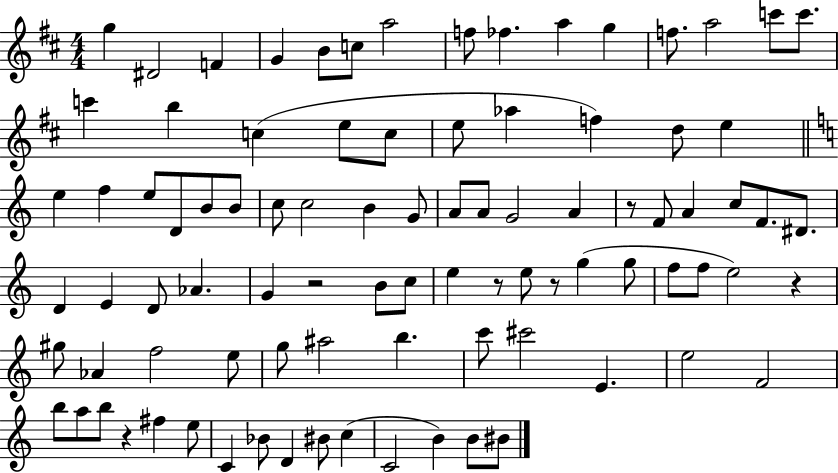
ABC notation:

X:1
T:
M:4/4
L:1/8
K:D
g2 ^D4 =F2 | G2 B =c a4 | =f _f3 a2 g2 | =f3/2 a4 =c' =c'3/2 |
=c'2 b2 (=c2 e =c | e _a2 =f2) d e2 ||
K:C
e2 f2 e D B B | c c4 B2 G | A A G4 A2 | z F A2 c F3/2 ^D3/2 |
D2 E2 D _A3 | G2 z4 B c | e2 z e z (g2 g | f f e4) z2 |
^g _A2 f4 e | g ^a4 b3 | c' ^c'4 E3 | e4 F4 |
b a b z2 ^f2 e | C2 _B D2 ^B (c2 | C4 B2) B ^B |]